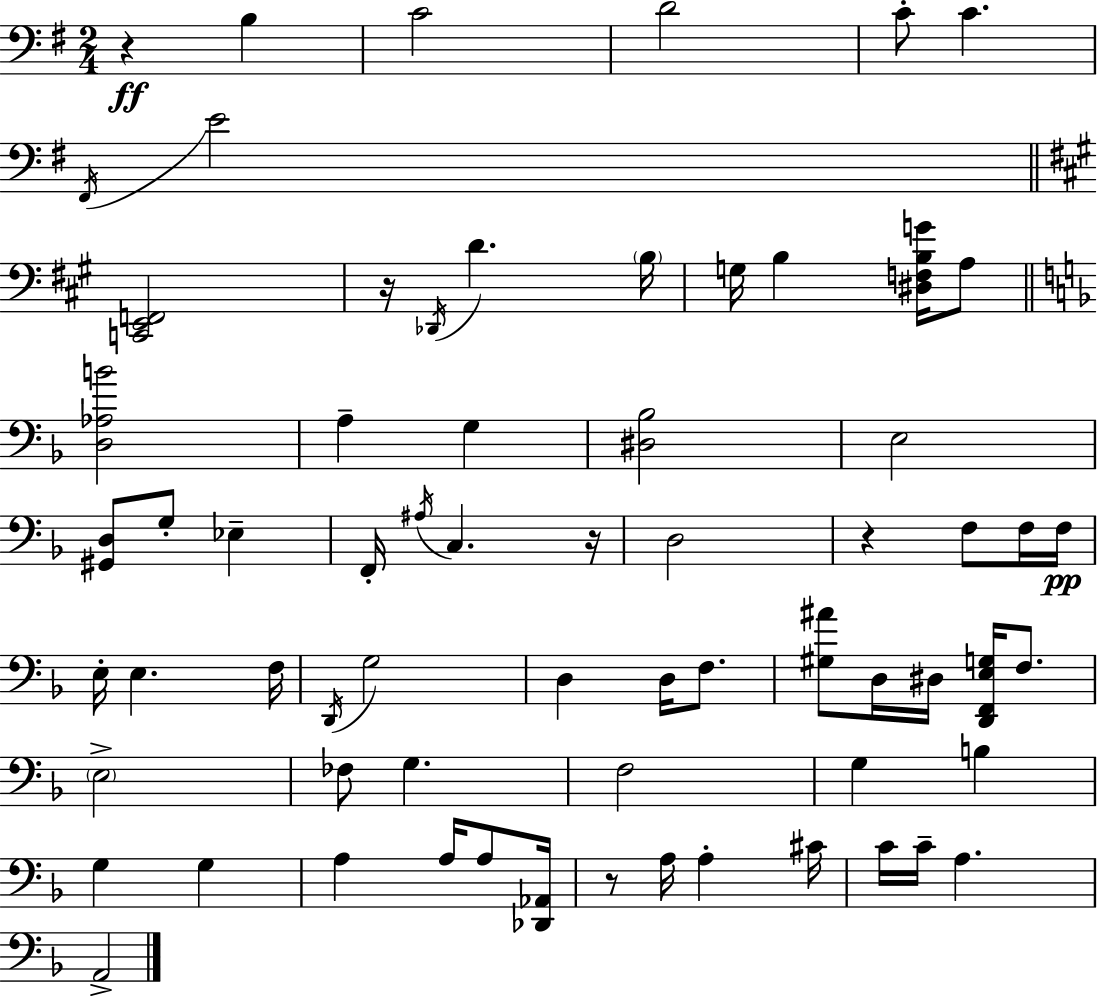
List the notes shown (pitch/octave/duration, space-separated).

R/q B3/q C4/h D4/h C4/e C4/q. {F#2/s} E4/h [C2,E2,F2]/h R/s {Db2/s} D4/q. B3/s G3/s B3/q [D#3,F3,B3,G4]/s A3/e [D3,Ab3,B4]/h A3/q G3/q [D#3,Bb3]/h E3/h [G#2,D3]/e G3/e Eb3/q F2/s {A#3/s} C3/q. R/s D3/h R/q F3/e F3/s F3/s E3/s E3/q. F3/s {D2/s} G3/h D3/q D3/s F3/e. [G#3,A#4]/e D3/s D#3/s [D2,F2,E3,G3]/s F3/e. E3/h Fb3/e G3/q. F3/h G3/q B3/q G3/q G3/q A3/q A3/s A3/e [Db2,Ab2]/s R/e A3/s A3/q C#4/s C4/s C4/s A3/q. A2/h